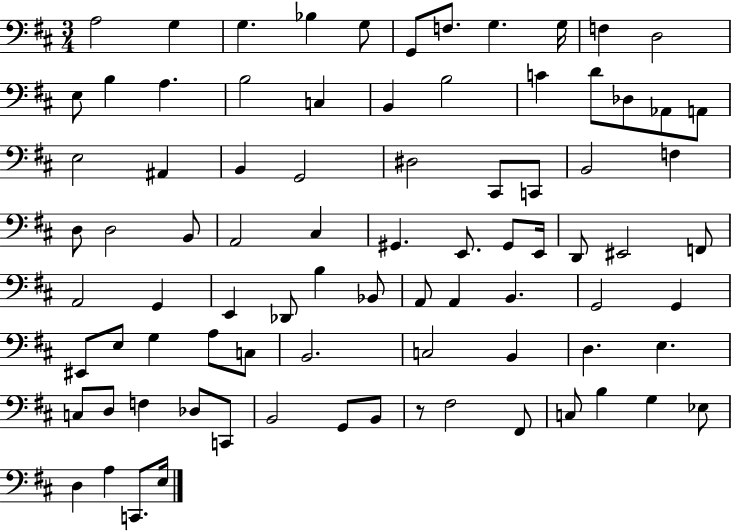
X:1
T:
M:3/4
L:1/8
K:D clef=bass
A,4 G,2 | G,3 _B,2 G, | G,, =F,3/2 G,3 G,/2 | =F,2 D,4 |
E, B,2 A,3 | B,4 =C,2 | B,,2 B,4 | =C2 D _D, _A,, =A,, |
E,4 ^A,,2 | B,,2 G,,4 | ^D,4 C,, =C,, | B,,4 =F,2 |
D, D,4 B,, | A,,4 C,2 | ^G,,3 E,,3/2 ^G,, E,,/2 | D,, ^E,,4 =F,, |
A,,4 G,,2 | E,,2 _D,, B,2 _B,, | A,, A,,2 B,,3 | G,,4 G,,2 |
^E,, =E, G,2 A, =C, | B,,6 | =C,4 B,,2 | D,3 E,3 |
=C, D, =F,2 _D, =C,, | B,,4 G,, B,, | z F,4 F,, | =C, B,2 G,2 _E, |
D,2 A,2 =C,,3/2 E,/2 |]